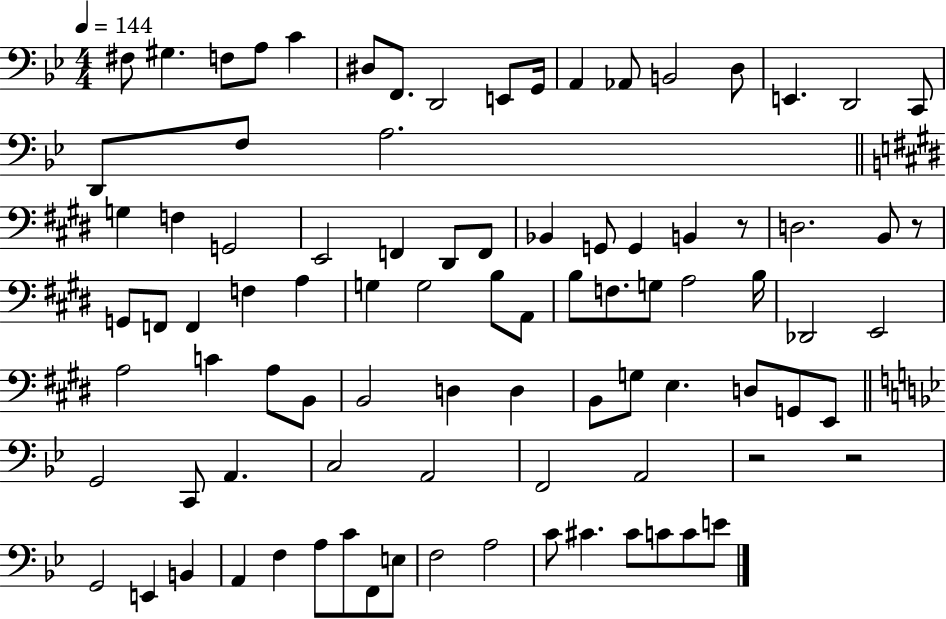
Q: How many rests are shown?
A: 4